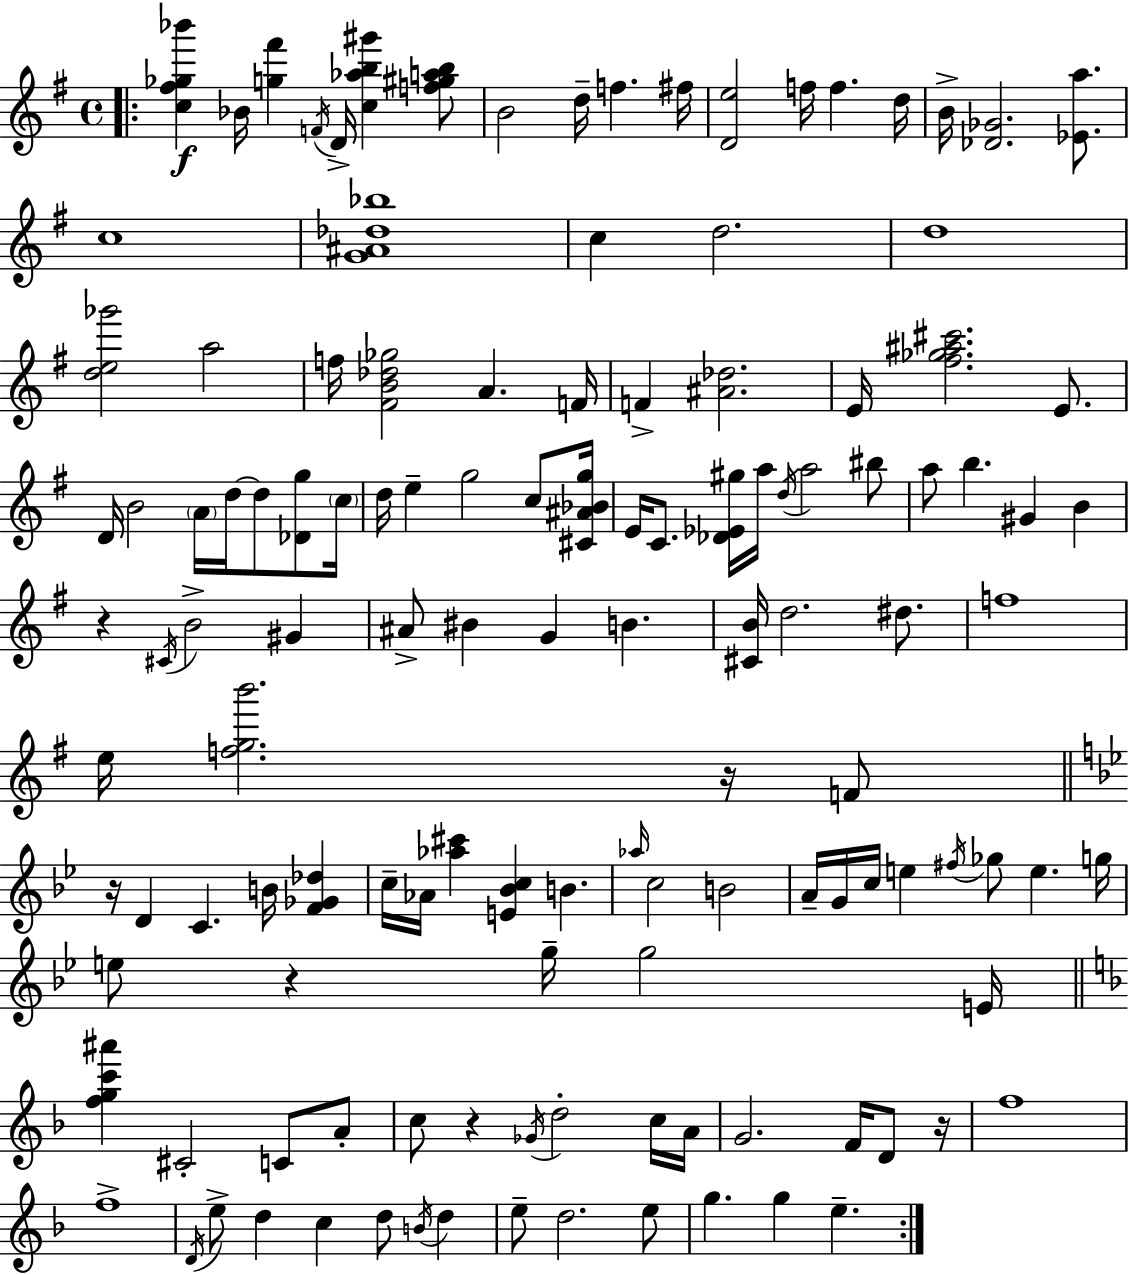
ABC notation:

X:1
T:
M:C
L:1/8
K:Em
|: !f![cf_g_b']2 _B/2 [=gf']2 {/=F/2} !accent!D/2 [c_a=b^g']2 [=f^g=a=b] | B4 !tenuto!d/2 =f3 ^f/2 | [De]4 =f/2 =f3 d/2 | !accent!B/2 [_D_G]6 [_Ea]3/2 |
c8 | [G^A_d_b]8 | c2 d6 | d8 |
[de_g']4 a4 | =f/2 [^FB_d_g]4 A3 =F/2 | !accent!=F2 [^A_d]6 | E/2 [f_g^a^c']6 E3/2 |
D/2 B4 A/2 d/2- d [_Dg] c/2 | d/2 !tenuto!e2 g4 c [^C^A_Bg]/2 | E/2 C3/2 [_D_E^g]/2 a/2 {/=d/2} a4 ^b | a b3 ^G2 B2 |
z2 {/^C/2} !accent!B4 ^G2 | !accent!^A ^B2 G2 =B3 | [^CB]/2 d6 ^d3/2 | =f8 |
e/2 [=fgb']6 z/2 =F ||
K:Bb
z/2 D2 C3 =B/2 [F_G_d]2 | !tenuto!c/2 _A/2 [_a^c']2 [=EB=c]2 =B3 | {_a/2} c4 =B4 | !tenuto!A/2 G/2 c/2 =e2 {/^f/2} _g =e3 =g/2 |
=e z2 !tenuto!g/2 g4 =E/2 ||
K:F
[fgc'^a']2 .^C4 =C .=A | c z2 {/_G/2} .d4 c/2 A/2 | G6 F/2 D z/2 | f8 |
!accent!f8 | {/D/2} !accent!e d2 c2 d {/=B/2} d2 | !tenuto!e d6 e | g3 g2 !tenuto!e3 :|